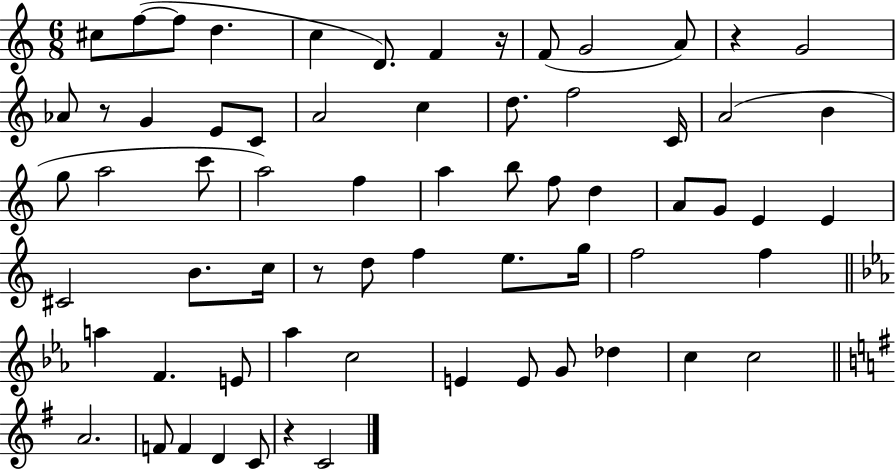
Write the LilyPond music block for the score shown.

{
  \clef treble
  \numericTimeSignature
  \time 6/8
  \key c \major
  cis''8 f''8~( f''8 d''4. | c''4 d'8.) f'4 r16 | f'8( g'2 a'8) | r4 g'2 | \break aes'8 r8 g'4 e'8 c'8 | a'2 c''4 | d''8. f''2 c'16 | a'2( b'4 | \break g''8 a''2 c'''8 | a''2) f''4 | a''4 b''8 f''8 d''4 | a'8 g'8 e'4 e'4 | \break cis'2 b'8. c''16 | r8 d''8 f''4 e''8. g''16 | f''2 f''4 | \bar "||" \break \key c \minor a''4 f'4. e'8 | aes''4 c''2 | e'4 e'8 g'8 des''4 | c''4 c''2 | \break \bar "||" \break \key e \minor a'2. | f'8 f'4 d'4 c'8 | r4 c'2 | \bar "|."
}